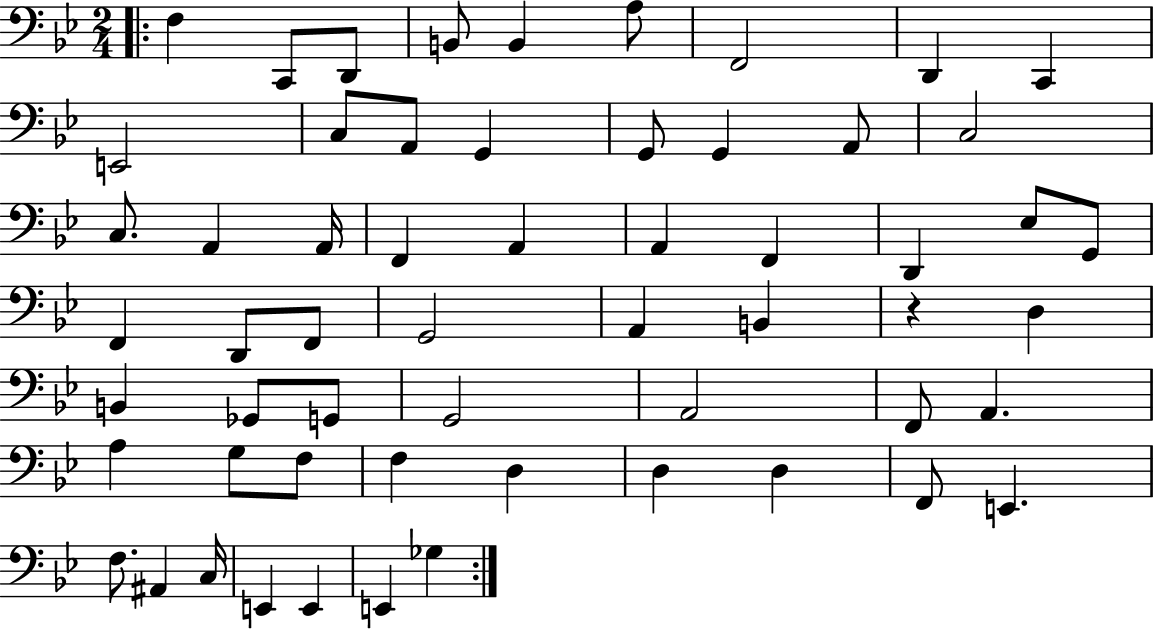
{
  \clef bass
  \numericTimeSignature
  \time 2/4
  \key bes \major
  \repeat volta 2 { \bar ".|:" f4 c,8 d,8 | b,8 b,4 a8 | f,2 | d,4 c,4 | \break e,2 | c8 a,8 g,4 | g,8 g,4 a,8 | c2 | \break c8. a,4 a,16 | f,4 a,4 | a,4 f,4 | d,4 ees8 g,8 | \break f,4 d,8 f,8 | g,2 | a,4 b,4 | r4 d4 | \break b,4 ges,8 g,8 | g,2 | a,2 | f,8 a,4. | \break a4 g8 f8 | f4 d4 | d4 d4 | f,8 e,4. | \break f8. ais,4 c16 | e,4 e,4 | e,4 ges4 | }
}